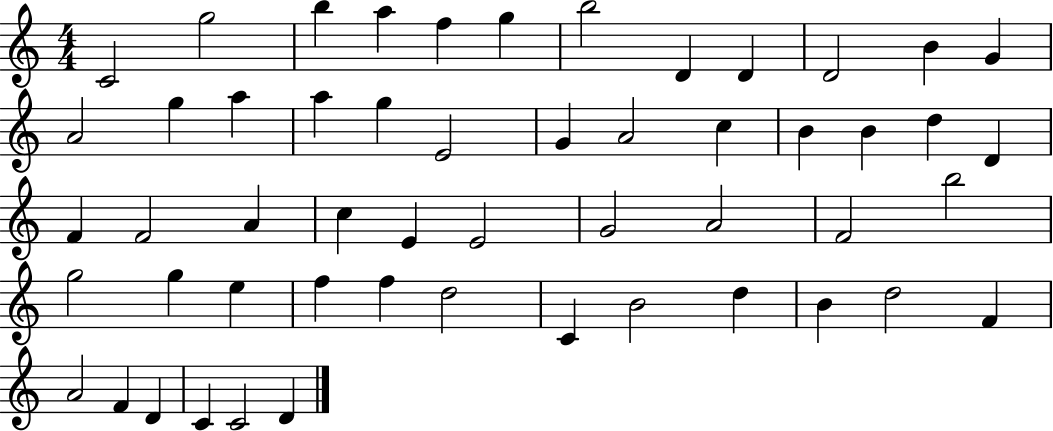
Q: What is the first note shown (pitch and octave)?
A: C4